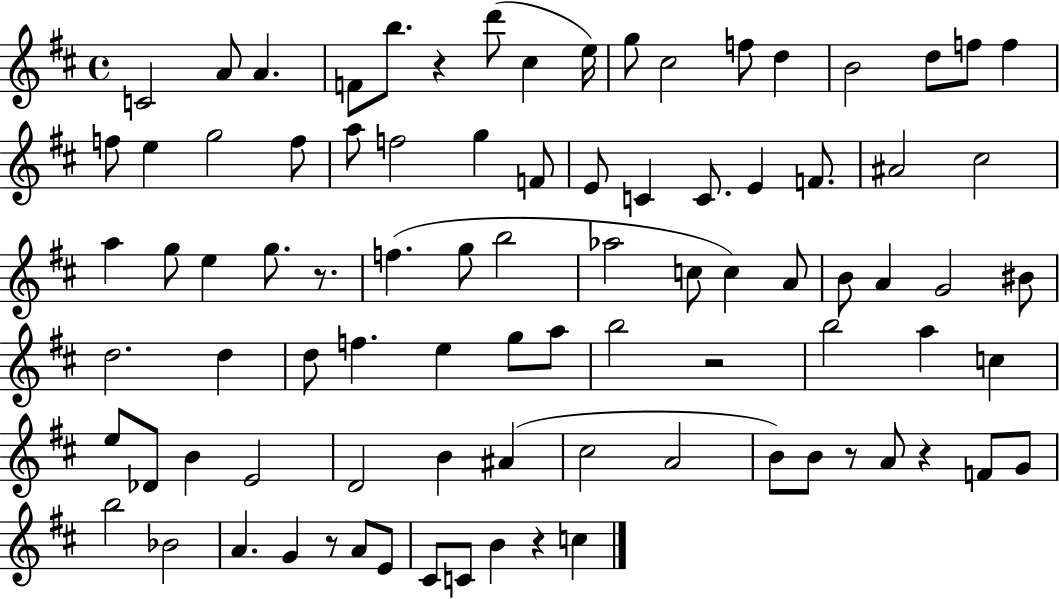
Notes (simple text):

C4/h A4/e A4/q. F4/e B5/e. R/q D6/e C#5/q E5/s G5/e C#5/h F5/e D5/q B4/h D5/e F5/e F5/q F5/e E5/q G5/h F5/e A5/e F5/h G5/q F4/e E4/e C4/q C4/e. E4/q F4/e. A#4/h C#5/h A5/q G5/e E5/q G5/e. R/e. F5/q. G5/e B5/h Ab5/h C5/e C5/q A4/e B4/e A4/q G4/h B#4/e D5/h. D5/q D5/e F5/q. E5/q G5/e A5/e B5/h R/h B5/h A5/q C5/q E5/e Db4/e B4/q E4/h D4/h B4/q A#4/q C#5/h A4/h B4/e B4/e R/e A4/e R/q F4/e G4/e B5/h Bb4/h A4/q. G4/q R/e A4/e E4/e C#4/e C4/e B4/q R/q C5/q